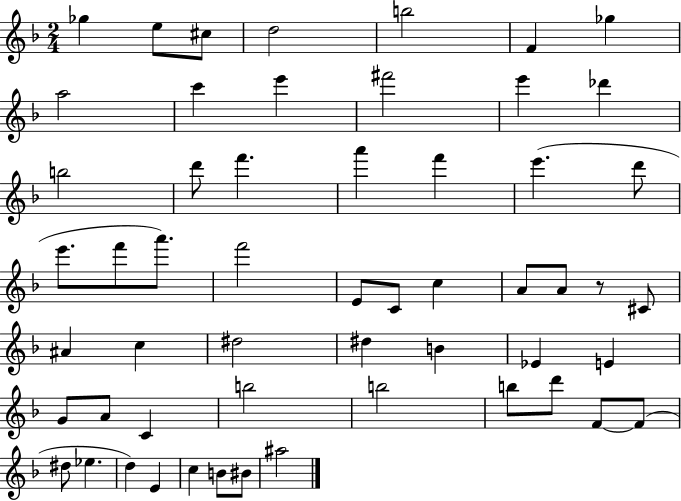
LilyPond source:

{
  \clef treble
  \numericTimeSignature
  \time 2/4
  \key f \major
  ges''4 e''8 cis''8 | d''2 | b''2 | f'4 ges''4 | \break a''2 | c'''4 e'''4 | fis'''2 | e'''4 des'''4 | \break b''2 | d'''8 f'''4. | a'''4 f'''4 | e'''4.( d'''8 | \break e'''8. f'''8 a'''8.) | f'''2 | e'8 c'8 c''4 | a'8 a'8 r8 cis'8 | \break ais'4 c''4 | dis''2 | dis''4 b'4 | ees'4 e'4 | \break g'8 a'8 c'4 | b''2 | b''2 | b''8 d'''8 f'8~ f'8( | \break dis''8 ees''4. | d''4) e'4 | c''4 b'8 bis'8 | ais''2 | \break \bar "|."
}